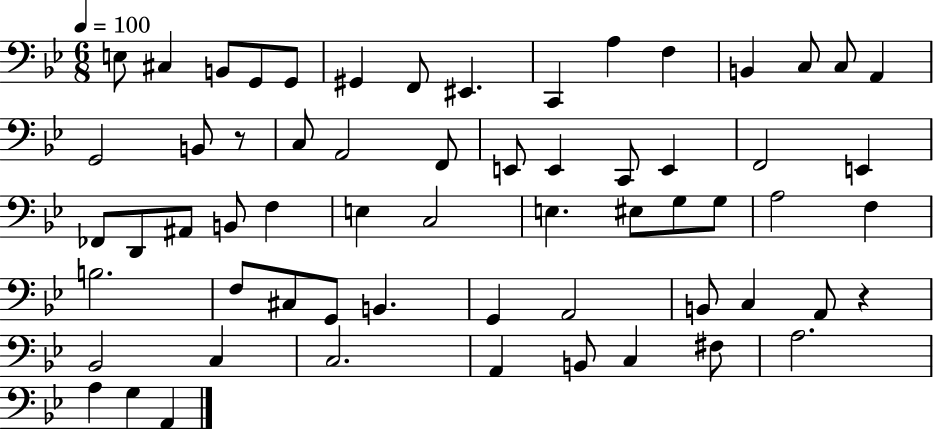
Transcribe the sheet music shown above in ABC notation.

X:1
T:
M:6/8
L:1/8
Q:1/4=100
K:Bb clef=bass
=E, ^C,2 =B,, G,, G,, | ^G,,2 F,, ^E,,3 | C,,2 A,2 F,2 | =B,,2 C, C, A,,2 |
G,,4 =B,, z | C, A,,4 F,, | =E,, =E,,2 C,, =E,,2 | F,,4 =E,,2 |
_F,, D,, ^A,, =B,, =F,2 | =E,2 C,4 | =E,3 ^E, G, G, | A,4 F,2 |
=B,6 | F, ^C, G,, =B,,3 | G,,2 A,,4 | =B,, C,2 A,, z2 |
B,,4 C,2 | C,6 | A,,2 =B,, C,2 ^F, | A,6 |
A,2 G,2 A,,2 |]